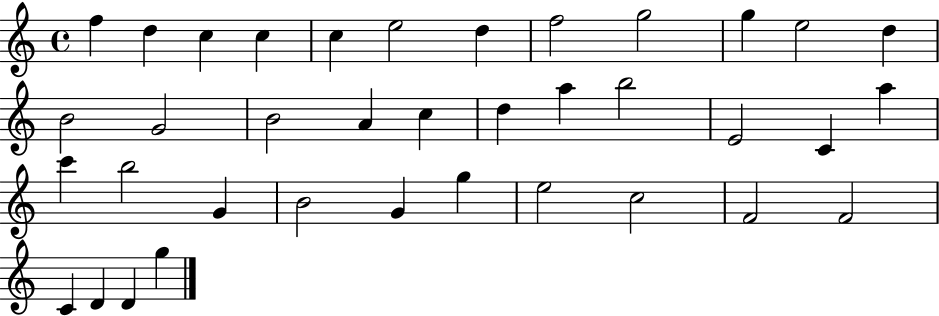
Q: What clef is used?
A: treble